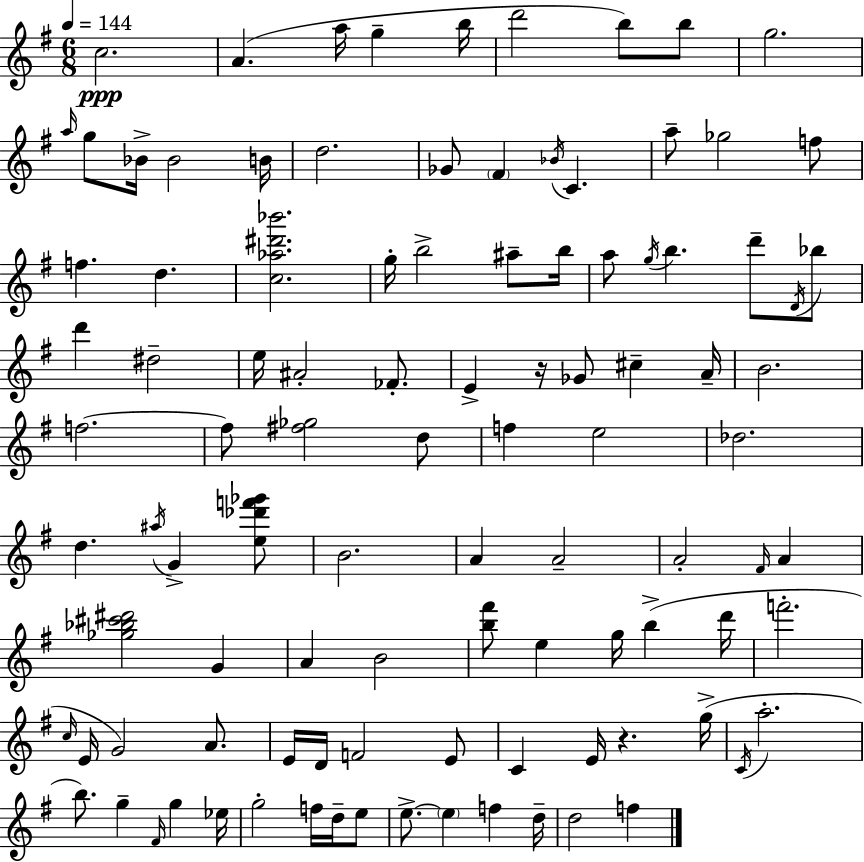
C5/h. A4/q. A5/s G5/q B5/s D6/h B5/e B5/e G5/h. {A5/s} G5/e Bb4/s Bb4/h B4/s D5/h. Gb4/e F#4/q {Bb4/s} C4/q. A5/e Gb5/h F5/e F5/q. D5/q. [C5,Ab5,D#6,Bb6]/h. G5/s B5/h A#5/e B5/s A5/e {G5/s} B5/q. D6/e {D4/s} Bb5/e D6/q D#5/h E5/s A#4/h Fb4/e. E4/q R/s Gb4/e C#5/q A4/s B4/h. F5/h. F5/e [F#5,Gb5]/h D5/e F5/q E5/h Db5/h. D5/q. {A#5/s} G4/q [E5,Db6,F6,Gb6]/e B4/h. A4/q A4/h A4/h {F#4/s} A4/q [Gb5,Bb5,C#6,D#6]/h G4/q A4/q B4/h [B5,F#6]/e E5/q G5/s B5/q D6/s F6/h. {C5/s} E4/s G4/h A4/e. E4/s D4/s F4/h E4/e C4/q E4/s R/q. G5/s {C4/s} A5/h. B5/e. G5/q {F#4/s} G5/q Eb5/s G5/h F5/s D5/s E5/e E5/e. E5/q F5/q D5/s D5/h F5/q